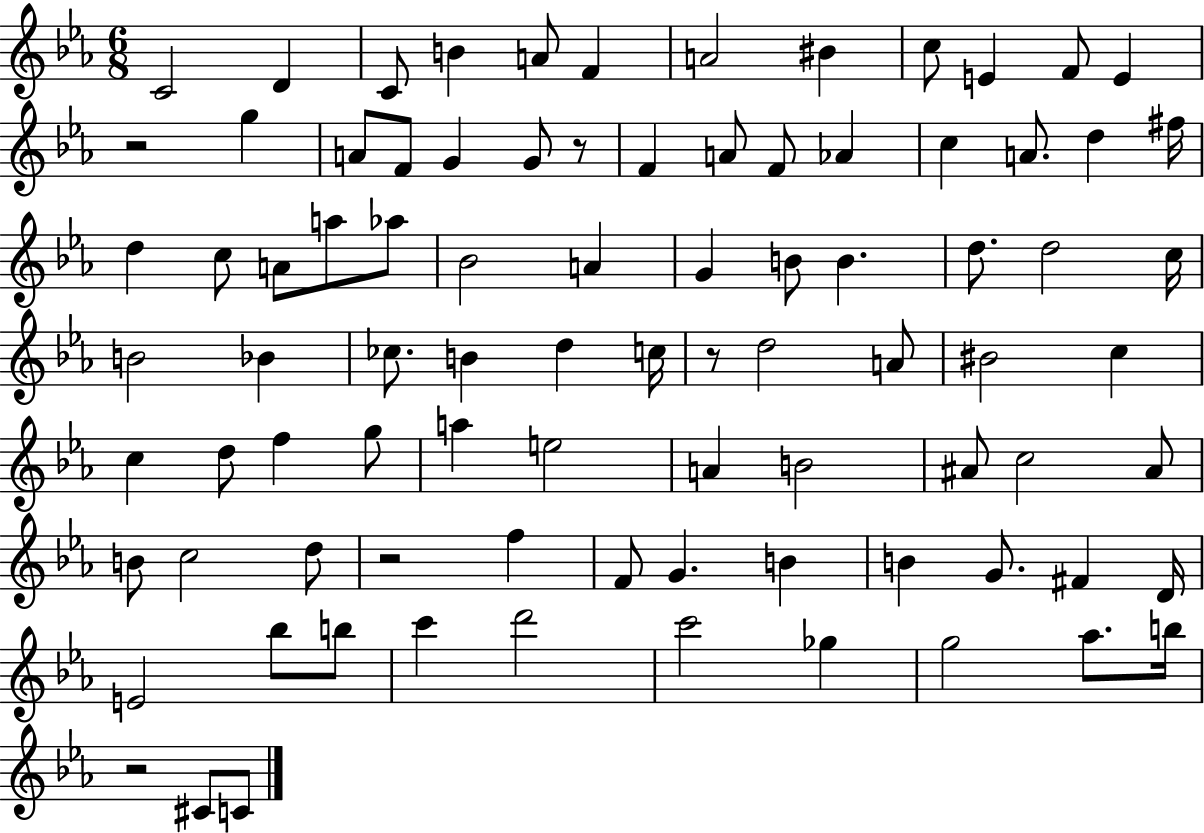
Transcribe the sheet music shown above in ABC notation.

X:1
T:
M:6/8
L:1/8
K:Eb
C4 D2 | C =B2 =A F2 | =A4 ^B2 | c =E2 F =E2 |
z4 g2 | =A F G2 G z | F2 =A F _A2 | c2 =A3/2 d2 ^f/2 |
d2 c =A =a _a | B4 =A2 | G2 =B =B3 | d3/2 d4 c/2 |
=B4 _B2 | _c3/2 =B2 d2 =c/2 | z d4 =A | ^B4 c2 |
c2 d f2 g | =a2 =e4 | =A2 =B4 | ^A c4 ^A |
=B c4 d | z4 f2 | F G3 =B2 | =B2 G3/2 ^F2 D/2 |
=E4 b =b | c'2 d'4 | c'4 _g2 | g4 a3/2 =b/2 |
z4 ^C =C |]